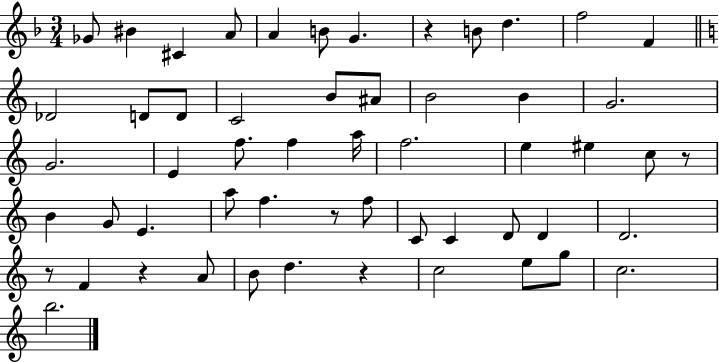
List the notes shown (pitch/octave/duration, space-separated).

Gb4/e B#4/q C#4/q A4/e A4/q B4/e G4/q. R/q B4/e D5/q. F5/h F4/q Db4/h D4/e D4/e C4/h B4/e A#4/e B4/h B4/q G4/h. G4/h. E4/q F5/e. F5/q A5/s F5/h. E5/q E#5/q C5/e R/e B4/q G4/e E4/q. A5/e F5/q. R/e F5/e C4/e C4/q D4/e D4/q D4/h. R/e F4/q R/q A4/e B4/e D5/q. R/q C5/h E5/e G5/e C5/h. B5/h.